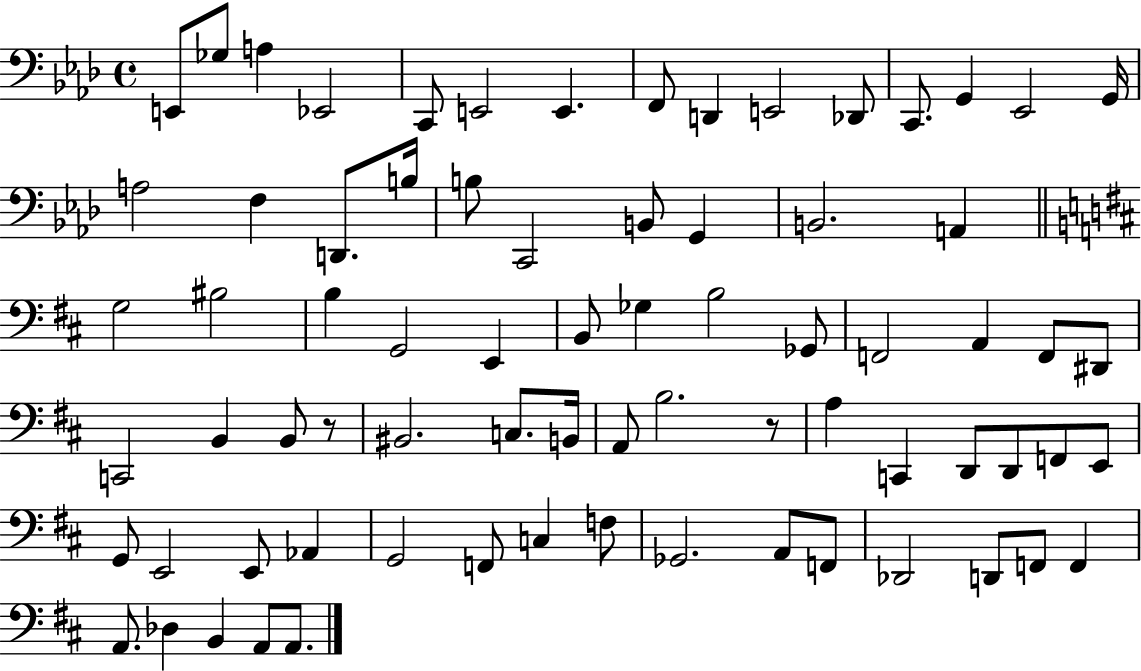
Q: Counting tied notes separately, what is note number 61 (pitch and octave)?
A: Gb2